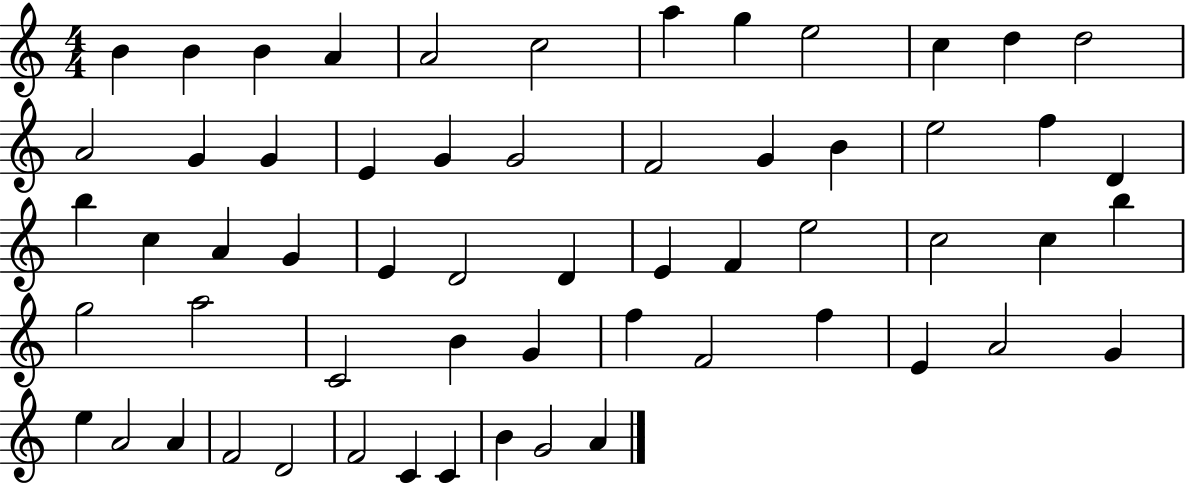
B4/q B4/q B4/q A4/q A4/h C5/h A5/q G5/q E5/h C5/q D5/q D5/h A4/h G4/q G4/q E4/q G4/q G4/h F4/h G4/q B4/q E5/h F5/q D4/q B5/q C5/q A4/q G4/q E4/q D4/h D4/q E4/q F4/q E5/h C5/h C5/q B5/q G5/h A5/h C4/h B4/q G4/q F5/q F4/h F5/q E4/q A4/h G4/q E5/q A4/h A4/q F4/h D4/h F4/h C4/q C4/q B4/q G4/h A4/q